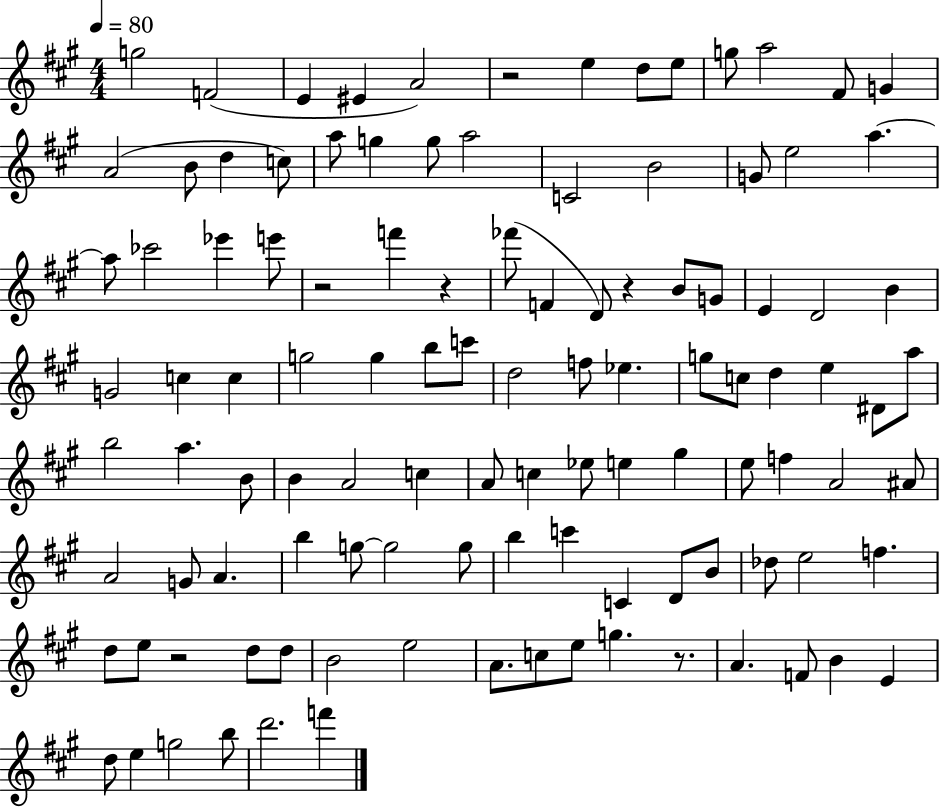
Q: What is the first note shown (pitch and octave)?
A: G5